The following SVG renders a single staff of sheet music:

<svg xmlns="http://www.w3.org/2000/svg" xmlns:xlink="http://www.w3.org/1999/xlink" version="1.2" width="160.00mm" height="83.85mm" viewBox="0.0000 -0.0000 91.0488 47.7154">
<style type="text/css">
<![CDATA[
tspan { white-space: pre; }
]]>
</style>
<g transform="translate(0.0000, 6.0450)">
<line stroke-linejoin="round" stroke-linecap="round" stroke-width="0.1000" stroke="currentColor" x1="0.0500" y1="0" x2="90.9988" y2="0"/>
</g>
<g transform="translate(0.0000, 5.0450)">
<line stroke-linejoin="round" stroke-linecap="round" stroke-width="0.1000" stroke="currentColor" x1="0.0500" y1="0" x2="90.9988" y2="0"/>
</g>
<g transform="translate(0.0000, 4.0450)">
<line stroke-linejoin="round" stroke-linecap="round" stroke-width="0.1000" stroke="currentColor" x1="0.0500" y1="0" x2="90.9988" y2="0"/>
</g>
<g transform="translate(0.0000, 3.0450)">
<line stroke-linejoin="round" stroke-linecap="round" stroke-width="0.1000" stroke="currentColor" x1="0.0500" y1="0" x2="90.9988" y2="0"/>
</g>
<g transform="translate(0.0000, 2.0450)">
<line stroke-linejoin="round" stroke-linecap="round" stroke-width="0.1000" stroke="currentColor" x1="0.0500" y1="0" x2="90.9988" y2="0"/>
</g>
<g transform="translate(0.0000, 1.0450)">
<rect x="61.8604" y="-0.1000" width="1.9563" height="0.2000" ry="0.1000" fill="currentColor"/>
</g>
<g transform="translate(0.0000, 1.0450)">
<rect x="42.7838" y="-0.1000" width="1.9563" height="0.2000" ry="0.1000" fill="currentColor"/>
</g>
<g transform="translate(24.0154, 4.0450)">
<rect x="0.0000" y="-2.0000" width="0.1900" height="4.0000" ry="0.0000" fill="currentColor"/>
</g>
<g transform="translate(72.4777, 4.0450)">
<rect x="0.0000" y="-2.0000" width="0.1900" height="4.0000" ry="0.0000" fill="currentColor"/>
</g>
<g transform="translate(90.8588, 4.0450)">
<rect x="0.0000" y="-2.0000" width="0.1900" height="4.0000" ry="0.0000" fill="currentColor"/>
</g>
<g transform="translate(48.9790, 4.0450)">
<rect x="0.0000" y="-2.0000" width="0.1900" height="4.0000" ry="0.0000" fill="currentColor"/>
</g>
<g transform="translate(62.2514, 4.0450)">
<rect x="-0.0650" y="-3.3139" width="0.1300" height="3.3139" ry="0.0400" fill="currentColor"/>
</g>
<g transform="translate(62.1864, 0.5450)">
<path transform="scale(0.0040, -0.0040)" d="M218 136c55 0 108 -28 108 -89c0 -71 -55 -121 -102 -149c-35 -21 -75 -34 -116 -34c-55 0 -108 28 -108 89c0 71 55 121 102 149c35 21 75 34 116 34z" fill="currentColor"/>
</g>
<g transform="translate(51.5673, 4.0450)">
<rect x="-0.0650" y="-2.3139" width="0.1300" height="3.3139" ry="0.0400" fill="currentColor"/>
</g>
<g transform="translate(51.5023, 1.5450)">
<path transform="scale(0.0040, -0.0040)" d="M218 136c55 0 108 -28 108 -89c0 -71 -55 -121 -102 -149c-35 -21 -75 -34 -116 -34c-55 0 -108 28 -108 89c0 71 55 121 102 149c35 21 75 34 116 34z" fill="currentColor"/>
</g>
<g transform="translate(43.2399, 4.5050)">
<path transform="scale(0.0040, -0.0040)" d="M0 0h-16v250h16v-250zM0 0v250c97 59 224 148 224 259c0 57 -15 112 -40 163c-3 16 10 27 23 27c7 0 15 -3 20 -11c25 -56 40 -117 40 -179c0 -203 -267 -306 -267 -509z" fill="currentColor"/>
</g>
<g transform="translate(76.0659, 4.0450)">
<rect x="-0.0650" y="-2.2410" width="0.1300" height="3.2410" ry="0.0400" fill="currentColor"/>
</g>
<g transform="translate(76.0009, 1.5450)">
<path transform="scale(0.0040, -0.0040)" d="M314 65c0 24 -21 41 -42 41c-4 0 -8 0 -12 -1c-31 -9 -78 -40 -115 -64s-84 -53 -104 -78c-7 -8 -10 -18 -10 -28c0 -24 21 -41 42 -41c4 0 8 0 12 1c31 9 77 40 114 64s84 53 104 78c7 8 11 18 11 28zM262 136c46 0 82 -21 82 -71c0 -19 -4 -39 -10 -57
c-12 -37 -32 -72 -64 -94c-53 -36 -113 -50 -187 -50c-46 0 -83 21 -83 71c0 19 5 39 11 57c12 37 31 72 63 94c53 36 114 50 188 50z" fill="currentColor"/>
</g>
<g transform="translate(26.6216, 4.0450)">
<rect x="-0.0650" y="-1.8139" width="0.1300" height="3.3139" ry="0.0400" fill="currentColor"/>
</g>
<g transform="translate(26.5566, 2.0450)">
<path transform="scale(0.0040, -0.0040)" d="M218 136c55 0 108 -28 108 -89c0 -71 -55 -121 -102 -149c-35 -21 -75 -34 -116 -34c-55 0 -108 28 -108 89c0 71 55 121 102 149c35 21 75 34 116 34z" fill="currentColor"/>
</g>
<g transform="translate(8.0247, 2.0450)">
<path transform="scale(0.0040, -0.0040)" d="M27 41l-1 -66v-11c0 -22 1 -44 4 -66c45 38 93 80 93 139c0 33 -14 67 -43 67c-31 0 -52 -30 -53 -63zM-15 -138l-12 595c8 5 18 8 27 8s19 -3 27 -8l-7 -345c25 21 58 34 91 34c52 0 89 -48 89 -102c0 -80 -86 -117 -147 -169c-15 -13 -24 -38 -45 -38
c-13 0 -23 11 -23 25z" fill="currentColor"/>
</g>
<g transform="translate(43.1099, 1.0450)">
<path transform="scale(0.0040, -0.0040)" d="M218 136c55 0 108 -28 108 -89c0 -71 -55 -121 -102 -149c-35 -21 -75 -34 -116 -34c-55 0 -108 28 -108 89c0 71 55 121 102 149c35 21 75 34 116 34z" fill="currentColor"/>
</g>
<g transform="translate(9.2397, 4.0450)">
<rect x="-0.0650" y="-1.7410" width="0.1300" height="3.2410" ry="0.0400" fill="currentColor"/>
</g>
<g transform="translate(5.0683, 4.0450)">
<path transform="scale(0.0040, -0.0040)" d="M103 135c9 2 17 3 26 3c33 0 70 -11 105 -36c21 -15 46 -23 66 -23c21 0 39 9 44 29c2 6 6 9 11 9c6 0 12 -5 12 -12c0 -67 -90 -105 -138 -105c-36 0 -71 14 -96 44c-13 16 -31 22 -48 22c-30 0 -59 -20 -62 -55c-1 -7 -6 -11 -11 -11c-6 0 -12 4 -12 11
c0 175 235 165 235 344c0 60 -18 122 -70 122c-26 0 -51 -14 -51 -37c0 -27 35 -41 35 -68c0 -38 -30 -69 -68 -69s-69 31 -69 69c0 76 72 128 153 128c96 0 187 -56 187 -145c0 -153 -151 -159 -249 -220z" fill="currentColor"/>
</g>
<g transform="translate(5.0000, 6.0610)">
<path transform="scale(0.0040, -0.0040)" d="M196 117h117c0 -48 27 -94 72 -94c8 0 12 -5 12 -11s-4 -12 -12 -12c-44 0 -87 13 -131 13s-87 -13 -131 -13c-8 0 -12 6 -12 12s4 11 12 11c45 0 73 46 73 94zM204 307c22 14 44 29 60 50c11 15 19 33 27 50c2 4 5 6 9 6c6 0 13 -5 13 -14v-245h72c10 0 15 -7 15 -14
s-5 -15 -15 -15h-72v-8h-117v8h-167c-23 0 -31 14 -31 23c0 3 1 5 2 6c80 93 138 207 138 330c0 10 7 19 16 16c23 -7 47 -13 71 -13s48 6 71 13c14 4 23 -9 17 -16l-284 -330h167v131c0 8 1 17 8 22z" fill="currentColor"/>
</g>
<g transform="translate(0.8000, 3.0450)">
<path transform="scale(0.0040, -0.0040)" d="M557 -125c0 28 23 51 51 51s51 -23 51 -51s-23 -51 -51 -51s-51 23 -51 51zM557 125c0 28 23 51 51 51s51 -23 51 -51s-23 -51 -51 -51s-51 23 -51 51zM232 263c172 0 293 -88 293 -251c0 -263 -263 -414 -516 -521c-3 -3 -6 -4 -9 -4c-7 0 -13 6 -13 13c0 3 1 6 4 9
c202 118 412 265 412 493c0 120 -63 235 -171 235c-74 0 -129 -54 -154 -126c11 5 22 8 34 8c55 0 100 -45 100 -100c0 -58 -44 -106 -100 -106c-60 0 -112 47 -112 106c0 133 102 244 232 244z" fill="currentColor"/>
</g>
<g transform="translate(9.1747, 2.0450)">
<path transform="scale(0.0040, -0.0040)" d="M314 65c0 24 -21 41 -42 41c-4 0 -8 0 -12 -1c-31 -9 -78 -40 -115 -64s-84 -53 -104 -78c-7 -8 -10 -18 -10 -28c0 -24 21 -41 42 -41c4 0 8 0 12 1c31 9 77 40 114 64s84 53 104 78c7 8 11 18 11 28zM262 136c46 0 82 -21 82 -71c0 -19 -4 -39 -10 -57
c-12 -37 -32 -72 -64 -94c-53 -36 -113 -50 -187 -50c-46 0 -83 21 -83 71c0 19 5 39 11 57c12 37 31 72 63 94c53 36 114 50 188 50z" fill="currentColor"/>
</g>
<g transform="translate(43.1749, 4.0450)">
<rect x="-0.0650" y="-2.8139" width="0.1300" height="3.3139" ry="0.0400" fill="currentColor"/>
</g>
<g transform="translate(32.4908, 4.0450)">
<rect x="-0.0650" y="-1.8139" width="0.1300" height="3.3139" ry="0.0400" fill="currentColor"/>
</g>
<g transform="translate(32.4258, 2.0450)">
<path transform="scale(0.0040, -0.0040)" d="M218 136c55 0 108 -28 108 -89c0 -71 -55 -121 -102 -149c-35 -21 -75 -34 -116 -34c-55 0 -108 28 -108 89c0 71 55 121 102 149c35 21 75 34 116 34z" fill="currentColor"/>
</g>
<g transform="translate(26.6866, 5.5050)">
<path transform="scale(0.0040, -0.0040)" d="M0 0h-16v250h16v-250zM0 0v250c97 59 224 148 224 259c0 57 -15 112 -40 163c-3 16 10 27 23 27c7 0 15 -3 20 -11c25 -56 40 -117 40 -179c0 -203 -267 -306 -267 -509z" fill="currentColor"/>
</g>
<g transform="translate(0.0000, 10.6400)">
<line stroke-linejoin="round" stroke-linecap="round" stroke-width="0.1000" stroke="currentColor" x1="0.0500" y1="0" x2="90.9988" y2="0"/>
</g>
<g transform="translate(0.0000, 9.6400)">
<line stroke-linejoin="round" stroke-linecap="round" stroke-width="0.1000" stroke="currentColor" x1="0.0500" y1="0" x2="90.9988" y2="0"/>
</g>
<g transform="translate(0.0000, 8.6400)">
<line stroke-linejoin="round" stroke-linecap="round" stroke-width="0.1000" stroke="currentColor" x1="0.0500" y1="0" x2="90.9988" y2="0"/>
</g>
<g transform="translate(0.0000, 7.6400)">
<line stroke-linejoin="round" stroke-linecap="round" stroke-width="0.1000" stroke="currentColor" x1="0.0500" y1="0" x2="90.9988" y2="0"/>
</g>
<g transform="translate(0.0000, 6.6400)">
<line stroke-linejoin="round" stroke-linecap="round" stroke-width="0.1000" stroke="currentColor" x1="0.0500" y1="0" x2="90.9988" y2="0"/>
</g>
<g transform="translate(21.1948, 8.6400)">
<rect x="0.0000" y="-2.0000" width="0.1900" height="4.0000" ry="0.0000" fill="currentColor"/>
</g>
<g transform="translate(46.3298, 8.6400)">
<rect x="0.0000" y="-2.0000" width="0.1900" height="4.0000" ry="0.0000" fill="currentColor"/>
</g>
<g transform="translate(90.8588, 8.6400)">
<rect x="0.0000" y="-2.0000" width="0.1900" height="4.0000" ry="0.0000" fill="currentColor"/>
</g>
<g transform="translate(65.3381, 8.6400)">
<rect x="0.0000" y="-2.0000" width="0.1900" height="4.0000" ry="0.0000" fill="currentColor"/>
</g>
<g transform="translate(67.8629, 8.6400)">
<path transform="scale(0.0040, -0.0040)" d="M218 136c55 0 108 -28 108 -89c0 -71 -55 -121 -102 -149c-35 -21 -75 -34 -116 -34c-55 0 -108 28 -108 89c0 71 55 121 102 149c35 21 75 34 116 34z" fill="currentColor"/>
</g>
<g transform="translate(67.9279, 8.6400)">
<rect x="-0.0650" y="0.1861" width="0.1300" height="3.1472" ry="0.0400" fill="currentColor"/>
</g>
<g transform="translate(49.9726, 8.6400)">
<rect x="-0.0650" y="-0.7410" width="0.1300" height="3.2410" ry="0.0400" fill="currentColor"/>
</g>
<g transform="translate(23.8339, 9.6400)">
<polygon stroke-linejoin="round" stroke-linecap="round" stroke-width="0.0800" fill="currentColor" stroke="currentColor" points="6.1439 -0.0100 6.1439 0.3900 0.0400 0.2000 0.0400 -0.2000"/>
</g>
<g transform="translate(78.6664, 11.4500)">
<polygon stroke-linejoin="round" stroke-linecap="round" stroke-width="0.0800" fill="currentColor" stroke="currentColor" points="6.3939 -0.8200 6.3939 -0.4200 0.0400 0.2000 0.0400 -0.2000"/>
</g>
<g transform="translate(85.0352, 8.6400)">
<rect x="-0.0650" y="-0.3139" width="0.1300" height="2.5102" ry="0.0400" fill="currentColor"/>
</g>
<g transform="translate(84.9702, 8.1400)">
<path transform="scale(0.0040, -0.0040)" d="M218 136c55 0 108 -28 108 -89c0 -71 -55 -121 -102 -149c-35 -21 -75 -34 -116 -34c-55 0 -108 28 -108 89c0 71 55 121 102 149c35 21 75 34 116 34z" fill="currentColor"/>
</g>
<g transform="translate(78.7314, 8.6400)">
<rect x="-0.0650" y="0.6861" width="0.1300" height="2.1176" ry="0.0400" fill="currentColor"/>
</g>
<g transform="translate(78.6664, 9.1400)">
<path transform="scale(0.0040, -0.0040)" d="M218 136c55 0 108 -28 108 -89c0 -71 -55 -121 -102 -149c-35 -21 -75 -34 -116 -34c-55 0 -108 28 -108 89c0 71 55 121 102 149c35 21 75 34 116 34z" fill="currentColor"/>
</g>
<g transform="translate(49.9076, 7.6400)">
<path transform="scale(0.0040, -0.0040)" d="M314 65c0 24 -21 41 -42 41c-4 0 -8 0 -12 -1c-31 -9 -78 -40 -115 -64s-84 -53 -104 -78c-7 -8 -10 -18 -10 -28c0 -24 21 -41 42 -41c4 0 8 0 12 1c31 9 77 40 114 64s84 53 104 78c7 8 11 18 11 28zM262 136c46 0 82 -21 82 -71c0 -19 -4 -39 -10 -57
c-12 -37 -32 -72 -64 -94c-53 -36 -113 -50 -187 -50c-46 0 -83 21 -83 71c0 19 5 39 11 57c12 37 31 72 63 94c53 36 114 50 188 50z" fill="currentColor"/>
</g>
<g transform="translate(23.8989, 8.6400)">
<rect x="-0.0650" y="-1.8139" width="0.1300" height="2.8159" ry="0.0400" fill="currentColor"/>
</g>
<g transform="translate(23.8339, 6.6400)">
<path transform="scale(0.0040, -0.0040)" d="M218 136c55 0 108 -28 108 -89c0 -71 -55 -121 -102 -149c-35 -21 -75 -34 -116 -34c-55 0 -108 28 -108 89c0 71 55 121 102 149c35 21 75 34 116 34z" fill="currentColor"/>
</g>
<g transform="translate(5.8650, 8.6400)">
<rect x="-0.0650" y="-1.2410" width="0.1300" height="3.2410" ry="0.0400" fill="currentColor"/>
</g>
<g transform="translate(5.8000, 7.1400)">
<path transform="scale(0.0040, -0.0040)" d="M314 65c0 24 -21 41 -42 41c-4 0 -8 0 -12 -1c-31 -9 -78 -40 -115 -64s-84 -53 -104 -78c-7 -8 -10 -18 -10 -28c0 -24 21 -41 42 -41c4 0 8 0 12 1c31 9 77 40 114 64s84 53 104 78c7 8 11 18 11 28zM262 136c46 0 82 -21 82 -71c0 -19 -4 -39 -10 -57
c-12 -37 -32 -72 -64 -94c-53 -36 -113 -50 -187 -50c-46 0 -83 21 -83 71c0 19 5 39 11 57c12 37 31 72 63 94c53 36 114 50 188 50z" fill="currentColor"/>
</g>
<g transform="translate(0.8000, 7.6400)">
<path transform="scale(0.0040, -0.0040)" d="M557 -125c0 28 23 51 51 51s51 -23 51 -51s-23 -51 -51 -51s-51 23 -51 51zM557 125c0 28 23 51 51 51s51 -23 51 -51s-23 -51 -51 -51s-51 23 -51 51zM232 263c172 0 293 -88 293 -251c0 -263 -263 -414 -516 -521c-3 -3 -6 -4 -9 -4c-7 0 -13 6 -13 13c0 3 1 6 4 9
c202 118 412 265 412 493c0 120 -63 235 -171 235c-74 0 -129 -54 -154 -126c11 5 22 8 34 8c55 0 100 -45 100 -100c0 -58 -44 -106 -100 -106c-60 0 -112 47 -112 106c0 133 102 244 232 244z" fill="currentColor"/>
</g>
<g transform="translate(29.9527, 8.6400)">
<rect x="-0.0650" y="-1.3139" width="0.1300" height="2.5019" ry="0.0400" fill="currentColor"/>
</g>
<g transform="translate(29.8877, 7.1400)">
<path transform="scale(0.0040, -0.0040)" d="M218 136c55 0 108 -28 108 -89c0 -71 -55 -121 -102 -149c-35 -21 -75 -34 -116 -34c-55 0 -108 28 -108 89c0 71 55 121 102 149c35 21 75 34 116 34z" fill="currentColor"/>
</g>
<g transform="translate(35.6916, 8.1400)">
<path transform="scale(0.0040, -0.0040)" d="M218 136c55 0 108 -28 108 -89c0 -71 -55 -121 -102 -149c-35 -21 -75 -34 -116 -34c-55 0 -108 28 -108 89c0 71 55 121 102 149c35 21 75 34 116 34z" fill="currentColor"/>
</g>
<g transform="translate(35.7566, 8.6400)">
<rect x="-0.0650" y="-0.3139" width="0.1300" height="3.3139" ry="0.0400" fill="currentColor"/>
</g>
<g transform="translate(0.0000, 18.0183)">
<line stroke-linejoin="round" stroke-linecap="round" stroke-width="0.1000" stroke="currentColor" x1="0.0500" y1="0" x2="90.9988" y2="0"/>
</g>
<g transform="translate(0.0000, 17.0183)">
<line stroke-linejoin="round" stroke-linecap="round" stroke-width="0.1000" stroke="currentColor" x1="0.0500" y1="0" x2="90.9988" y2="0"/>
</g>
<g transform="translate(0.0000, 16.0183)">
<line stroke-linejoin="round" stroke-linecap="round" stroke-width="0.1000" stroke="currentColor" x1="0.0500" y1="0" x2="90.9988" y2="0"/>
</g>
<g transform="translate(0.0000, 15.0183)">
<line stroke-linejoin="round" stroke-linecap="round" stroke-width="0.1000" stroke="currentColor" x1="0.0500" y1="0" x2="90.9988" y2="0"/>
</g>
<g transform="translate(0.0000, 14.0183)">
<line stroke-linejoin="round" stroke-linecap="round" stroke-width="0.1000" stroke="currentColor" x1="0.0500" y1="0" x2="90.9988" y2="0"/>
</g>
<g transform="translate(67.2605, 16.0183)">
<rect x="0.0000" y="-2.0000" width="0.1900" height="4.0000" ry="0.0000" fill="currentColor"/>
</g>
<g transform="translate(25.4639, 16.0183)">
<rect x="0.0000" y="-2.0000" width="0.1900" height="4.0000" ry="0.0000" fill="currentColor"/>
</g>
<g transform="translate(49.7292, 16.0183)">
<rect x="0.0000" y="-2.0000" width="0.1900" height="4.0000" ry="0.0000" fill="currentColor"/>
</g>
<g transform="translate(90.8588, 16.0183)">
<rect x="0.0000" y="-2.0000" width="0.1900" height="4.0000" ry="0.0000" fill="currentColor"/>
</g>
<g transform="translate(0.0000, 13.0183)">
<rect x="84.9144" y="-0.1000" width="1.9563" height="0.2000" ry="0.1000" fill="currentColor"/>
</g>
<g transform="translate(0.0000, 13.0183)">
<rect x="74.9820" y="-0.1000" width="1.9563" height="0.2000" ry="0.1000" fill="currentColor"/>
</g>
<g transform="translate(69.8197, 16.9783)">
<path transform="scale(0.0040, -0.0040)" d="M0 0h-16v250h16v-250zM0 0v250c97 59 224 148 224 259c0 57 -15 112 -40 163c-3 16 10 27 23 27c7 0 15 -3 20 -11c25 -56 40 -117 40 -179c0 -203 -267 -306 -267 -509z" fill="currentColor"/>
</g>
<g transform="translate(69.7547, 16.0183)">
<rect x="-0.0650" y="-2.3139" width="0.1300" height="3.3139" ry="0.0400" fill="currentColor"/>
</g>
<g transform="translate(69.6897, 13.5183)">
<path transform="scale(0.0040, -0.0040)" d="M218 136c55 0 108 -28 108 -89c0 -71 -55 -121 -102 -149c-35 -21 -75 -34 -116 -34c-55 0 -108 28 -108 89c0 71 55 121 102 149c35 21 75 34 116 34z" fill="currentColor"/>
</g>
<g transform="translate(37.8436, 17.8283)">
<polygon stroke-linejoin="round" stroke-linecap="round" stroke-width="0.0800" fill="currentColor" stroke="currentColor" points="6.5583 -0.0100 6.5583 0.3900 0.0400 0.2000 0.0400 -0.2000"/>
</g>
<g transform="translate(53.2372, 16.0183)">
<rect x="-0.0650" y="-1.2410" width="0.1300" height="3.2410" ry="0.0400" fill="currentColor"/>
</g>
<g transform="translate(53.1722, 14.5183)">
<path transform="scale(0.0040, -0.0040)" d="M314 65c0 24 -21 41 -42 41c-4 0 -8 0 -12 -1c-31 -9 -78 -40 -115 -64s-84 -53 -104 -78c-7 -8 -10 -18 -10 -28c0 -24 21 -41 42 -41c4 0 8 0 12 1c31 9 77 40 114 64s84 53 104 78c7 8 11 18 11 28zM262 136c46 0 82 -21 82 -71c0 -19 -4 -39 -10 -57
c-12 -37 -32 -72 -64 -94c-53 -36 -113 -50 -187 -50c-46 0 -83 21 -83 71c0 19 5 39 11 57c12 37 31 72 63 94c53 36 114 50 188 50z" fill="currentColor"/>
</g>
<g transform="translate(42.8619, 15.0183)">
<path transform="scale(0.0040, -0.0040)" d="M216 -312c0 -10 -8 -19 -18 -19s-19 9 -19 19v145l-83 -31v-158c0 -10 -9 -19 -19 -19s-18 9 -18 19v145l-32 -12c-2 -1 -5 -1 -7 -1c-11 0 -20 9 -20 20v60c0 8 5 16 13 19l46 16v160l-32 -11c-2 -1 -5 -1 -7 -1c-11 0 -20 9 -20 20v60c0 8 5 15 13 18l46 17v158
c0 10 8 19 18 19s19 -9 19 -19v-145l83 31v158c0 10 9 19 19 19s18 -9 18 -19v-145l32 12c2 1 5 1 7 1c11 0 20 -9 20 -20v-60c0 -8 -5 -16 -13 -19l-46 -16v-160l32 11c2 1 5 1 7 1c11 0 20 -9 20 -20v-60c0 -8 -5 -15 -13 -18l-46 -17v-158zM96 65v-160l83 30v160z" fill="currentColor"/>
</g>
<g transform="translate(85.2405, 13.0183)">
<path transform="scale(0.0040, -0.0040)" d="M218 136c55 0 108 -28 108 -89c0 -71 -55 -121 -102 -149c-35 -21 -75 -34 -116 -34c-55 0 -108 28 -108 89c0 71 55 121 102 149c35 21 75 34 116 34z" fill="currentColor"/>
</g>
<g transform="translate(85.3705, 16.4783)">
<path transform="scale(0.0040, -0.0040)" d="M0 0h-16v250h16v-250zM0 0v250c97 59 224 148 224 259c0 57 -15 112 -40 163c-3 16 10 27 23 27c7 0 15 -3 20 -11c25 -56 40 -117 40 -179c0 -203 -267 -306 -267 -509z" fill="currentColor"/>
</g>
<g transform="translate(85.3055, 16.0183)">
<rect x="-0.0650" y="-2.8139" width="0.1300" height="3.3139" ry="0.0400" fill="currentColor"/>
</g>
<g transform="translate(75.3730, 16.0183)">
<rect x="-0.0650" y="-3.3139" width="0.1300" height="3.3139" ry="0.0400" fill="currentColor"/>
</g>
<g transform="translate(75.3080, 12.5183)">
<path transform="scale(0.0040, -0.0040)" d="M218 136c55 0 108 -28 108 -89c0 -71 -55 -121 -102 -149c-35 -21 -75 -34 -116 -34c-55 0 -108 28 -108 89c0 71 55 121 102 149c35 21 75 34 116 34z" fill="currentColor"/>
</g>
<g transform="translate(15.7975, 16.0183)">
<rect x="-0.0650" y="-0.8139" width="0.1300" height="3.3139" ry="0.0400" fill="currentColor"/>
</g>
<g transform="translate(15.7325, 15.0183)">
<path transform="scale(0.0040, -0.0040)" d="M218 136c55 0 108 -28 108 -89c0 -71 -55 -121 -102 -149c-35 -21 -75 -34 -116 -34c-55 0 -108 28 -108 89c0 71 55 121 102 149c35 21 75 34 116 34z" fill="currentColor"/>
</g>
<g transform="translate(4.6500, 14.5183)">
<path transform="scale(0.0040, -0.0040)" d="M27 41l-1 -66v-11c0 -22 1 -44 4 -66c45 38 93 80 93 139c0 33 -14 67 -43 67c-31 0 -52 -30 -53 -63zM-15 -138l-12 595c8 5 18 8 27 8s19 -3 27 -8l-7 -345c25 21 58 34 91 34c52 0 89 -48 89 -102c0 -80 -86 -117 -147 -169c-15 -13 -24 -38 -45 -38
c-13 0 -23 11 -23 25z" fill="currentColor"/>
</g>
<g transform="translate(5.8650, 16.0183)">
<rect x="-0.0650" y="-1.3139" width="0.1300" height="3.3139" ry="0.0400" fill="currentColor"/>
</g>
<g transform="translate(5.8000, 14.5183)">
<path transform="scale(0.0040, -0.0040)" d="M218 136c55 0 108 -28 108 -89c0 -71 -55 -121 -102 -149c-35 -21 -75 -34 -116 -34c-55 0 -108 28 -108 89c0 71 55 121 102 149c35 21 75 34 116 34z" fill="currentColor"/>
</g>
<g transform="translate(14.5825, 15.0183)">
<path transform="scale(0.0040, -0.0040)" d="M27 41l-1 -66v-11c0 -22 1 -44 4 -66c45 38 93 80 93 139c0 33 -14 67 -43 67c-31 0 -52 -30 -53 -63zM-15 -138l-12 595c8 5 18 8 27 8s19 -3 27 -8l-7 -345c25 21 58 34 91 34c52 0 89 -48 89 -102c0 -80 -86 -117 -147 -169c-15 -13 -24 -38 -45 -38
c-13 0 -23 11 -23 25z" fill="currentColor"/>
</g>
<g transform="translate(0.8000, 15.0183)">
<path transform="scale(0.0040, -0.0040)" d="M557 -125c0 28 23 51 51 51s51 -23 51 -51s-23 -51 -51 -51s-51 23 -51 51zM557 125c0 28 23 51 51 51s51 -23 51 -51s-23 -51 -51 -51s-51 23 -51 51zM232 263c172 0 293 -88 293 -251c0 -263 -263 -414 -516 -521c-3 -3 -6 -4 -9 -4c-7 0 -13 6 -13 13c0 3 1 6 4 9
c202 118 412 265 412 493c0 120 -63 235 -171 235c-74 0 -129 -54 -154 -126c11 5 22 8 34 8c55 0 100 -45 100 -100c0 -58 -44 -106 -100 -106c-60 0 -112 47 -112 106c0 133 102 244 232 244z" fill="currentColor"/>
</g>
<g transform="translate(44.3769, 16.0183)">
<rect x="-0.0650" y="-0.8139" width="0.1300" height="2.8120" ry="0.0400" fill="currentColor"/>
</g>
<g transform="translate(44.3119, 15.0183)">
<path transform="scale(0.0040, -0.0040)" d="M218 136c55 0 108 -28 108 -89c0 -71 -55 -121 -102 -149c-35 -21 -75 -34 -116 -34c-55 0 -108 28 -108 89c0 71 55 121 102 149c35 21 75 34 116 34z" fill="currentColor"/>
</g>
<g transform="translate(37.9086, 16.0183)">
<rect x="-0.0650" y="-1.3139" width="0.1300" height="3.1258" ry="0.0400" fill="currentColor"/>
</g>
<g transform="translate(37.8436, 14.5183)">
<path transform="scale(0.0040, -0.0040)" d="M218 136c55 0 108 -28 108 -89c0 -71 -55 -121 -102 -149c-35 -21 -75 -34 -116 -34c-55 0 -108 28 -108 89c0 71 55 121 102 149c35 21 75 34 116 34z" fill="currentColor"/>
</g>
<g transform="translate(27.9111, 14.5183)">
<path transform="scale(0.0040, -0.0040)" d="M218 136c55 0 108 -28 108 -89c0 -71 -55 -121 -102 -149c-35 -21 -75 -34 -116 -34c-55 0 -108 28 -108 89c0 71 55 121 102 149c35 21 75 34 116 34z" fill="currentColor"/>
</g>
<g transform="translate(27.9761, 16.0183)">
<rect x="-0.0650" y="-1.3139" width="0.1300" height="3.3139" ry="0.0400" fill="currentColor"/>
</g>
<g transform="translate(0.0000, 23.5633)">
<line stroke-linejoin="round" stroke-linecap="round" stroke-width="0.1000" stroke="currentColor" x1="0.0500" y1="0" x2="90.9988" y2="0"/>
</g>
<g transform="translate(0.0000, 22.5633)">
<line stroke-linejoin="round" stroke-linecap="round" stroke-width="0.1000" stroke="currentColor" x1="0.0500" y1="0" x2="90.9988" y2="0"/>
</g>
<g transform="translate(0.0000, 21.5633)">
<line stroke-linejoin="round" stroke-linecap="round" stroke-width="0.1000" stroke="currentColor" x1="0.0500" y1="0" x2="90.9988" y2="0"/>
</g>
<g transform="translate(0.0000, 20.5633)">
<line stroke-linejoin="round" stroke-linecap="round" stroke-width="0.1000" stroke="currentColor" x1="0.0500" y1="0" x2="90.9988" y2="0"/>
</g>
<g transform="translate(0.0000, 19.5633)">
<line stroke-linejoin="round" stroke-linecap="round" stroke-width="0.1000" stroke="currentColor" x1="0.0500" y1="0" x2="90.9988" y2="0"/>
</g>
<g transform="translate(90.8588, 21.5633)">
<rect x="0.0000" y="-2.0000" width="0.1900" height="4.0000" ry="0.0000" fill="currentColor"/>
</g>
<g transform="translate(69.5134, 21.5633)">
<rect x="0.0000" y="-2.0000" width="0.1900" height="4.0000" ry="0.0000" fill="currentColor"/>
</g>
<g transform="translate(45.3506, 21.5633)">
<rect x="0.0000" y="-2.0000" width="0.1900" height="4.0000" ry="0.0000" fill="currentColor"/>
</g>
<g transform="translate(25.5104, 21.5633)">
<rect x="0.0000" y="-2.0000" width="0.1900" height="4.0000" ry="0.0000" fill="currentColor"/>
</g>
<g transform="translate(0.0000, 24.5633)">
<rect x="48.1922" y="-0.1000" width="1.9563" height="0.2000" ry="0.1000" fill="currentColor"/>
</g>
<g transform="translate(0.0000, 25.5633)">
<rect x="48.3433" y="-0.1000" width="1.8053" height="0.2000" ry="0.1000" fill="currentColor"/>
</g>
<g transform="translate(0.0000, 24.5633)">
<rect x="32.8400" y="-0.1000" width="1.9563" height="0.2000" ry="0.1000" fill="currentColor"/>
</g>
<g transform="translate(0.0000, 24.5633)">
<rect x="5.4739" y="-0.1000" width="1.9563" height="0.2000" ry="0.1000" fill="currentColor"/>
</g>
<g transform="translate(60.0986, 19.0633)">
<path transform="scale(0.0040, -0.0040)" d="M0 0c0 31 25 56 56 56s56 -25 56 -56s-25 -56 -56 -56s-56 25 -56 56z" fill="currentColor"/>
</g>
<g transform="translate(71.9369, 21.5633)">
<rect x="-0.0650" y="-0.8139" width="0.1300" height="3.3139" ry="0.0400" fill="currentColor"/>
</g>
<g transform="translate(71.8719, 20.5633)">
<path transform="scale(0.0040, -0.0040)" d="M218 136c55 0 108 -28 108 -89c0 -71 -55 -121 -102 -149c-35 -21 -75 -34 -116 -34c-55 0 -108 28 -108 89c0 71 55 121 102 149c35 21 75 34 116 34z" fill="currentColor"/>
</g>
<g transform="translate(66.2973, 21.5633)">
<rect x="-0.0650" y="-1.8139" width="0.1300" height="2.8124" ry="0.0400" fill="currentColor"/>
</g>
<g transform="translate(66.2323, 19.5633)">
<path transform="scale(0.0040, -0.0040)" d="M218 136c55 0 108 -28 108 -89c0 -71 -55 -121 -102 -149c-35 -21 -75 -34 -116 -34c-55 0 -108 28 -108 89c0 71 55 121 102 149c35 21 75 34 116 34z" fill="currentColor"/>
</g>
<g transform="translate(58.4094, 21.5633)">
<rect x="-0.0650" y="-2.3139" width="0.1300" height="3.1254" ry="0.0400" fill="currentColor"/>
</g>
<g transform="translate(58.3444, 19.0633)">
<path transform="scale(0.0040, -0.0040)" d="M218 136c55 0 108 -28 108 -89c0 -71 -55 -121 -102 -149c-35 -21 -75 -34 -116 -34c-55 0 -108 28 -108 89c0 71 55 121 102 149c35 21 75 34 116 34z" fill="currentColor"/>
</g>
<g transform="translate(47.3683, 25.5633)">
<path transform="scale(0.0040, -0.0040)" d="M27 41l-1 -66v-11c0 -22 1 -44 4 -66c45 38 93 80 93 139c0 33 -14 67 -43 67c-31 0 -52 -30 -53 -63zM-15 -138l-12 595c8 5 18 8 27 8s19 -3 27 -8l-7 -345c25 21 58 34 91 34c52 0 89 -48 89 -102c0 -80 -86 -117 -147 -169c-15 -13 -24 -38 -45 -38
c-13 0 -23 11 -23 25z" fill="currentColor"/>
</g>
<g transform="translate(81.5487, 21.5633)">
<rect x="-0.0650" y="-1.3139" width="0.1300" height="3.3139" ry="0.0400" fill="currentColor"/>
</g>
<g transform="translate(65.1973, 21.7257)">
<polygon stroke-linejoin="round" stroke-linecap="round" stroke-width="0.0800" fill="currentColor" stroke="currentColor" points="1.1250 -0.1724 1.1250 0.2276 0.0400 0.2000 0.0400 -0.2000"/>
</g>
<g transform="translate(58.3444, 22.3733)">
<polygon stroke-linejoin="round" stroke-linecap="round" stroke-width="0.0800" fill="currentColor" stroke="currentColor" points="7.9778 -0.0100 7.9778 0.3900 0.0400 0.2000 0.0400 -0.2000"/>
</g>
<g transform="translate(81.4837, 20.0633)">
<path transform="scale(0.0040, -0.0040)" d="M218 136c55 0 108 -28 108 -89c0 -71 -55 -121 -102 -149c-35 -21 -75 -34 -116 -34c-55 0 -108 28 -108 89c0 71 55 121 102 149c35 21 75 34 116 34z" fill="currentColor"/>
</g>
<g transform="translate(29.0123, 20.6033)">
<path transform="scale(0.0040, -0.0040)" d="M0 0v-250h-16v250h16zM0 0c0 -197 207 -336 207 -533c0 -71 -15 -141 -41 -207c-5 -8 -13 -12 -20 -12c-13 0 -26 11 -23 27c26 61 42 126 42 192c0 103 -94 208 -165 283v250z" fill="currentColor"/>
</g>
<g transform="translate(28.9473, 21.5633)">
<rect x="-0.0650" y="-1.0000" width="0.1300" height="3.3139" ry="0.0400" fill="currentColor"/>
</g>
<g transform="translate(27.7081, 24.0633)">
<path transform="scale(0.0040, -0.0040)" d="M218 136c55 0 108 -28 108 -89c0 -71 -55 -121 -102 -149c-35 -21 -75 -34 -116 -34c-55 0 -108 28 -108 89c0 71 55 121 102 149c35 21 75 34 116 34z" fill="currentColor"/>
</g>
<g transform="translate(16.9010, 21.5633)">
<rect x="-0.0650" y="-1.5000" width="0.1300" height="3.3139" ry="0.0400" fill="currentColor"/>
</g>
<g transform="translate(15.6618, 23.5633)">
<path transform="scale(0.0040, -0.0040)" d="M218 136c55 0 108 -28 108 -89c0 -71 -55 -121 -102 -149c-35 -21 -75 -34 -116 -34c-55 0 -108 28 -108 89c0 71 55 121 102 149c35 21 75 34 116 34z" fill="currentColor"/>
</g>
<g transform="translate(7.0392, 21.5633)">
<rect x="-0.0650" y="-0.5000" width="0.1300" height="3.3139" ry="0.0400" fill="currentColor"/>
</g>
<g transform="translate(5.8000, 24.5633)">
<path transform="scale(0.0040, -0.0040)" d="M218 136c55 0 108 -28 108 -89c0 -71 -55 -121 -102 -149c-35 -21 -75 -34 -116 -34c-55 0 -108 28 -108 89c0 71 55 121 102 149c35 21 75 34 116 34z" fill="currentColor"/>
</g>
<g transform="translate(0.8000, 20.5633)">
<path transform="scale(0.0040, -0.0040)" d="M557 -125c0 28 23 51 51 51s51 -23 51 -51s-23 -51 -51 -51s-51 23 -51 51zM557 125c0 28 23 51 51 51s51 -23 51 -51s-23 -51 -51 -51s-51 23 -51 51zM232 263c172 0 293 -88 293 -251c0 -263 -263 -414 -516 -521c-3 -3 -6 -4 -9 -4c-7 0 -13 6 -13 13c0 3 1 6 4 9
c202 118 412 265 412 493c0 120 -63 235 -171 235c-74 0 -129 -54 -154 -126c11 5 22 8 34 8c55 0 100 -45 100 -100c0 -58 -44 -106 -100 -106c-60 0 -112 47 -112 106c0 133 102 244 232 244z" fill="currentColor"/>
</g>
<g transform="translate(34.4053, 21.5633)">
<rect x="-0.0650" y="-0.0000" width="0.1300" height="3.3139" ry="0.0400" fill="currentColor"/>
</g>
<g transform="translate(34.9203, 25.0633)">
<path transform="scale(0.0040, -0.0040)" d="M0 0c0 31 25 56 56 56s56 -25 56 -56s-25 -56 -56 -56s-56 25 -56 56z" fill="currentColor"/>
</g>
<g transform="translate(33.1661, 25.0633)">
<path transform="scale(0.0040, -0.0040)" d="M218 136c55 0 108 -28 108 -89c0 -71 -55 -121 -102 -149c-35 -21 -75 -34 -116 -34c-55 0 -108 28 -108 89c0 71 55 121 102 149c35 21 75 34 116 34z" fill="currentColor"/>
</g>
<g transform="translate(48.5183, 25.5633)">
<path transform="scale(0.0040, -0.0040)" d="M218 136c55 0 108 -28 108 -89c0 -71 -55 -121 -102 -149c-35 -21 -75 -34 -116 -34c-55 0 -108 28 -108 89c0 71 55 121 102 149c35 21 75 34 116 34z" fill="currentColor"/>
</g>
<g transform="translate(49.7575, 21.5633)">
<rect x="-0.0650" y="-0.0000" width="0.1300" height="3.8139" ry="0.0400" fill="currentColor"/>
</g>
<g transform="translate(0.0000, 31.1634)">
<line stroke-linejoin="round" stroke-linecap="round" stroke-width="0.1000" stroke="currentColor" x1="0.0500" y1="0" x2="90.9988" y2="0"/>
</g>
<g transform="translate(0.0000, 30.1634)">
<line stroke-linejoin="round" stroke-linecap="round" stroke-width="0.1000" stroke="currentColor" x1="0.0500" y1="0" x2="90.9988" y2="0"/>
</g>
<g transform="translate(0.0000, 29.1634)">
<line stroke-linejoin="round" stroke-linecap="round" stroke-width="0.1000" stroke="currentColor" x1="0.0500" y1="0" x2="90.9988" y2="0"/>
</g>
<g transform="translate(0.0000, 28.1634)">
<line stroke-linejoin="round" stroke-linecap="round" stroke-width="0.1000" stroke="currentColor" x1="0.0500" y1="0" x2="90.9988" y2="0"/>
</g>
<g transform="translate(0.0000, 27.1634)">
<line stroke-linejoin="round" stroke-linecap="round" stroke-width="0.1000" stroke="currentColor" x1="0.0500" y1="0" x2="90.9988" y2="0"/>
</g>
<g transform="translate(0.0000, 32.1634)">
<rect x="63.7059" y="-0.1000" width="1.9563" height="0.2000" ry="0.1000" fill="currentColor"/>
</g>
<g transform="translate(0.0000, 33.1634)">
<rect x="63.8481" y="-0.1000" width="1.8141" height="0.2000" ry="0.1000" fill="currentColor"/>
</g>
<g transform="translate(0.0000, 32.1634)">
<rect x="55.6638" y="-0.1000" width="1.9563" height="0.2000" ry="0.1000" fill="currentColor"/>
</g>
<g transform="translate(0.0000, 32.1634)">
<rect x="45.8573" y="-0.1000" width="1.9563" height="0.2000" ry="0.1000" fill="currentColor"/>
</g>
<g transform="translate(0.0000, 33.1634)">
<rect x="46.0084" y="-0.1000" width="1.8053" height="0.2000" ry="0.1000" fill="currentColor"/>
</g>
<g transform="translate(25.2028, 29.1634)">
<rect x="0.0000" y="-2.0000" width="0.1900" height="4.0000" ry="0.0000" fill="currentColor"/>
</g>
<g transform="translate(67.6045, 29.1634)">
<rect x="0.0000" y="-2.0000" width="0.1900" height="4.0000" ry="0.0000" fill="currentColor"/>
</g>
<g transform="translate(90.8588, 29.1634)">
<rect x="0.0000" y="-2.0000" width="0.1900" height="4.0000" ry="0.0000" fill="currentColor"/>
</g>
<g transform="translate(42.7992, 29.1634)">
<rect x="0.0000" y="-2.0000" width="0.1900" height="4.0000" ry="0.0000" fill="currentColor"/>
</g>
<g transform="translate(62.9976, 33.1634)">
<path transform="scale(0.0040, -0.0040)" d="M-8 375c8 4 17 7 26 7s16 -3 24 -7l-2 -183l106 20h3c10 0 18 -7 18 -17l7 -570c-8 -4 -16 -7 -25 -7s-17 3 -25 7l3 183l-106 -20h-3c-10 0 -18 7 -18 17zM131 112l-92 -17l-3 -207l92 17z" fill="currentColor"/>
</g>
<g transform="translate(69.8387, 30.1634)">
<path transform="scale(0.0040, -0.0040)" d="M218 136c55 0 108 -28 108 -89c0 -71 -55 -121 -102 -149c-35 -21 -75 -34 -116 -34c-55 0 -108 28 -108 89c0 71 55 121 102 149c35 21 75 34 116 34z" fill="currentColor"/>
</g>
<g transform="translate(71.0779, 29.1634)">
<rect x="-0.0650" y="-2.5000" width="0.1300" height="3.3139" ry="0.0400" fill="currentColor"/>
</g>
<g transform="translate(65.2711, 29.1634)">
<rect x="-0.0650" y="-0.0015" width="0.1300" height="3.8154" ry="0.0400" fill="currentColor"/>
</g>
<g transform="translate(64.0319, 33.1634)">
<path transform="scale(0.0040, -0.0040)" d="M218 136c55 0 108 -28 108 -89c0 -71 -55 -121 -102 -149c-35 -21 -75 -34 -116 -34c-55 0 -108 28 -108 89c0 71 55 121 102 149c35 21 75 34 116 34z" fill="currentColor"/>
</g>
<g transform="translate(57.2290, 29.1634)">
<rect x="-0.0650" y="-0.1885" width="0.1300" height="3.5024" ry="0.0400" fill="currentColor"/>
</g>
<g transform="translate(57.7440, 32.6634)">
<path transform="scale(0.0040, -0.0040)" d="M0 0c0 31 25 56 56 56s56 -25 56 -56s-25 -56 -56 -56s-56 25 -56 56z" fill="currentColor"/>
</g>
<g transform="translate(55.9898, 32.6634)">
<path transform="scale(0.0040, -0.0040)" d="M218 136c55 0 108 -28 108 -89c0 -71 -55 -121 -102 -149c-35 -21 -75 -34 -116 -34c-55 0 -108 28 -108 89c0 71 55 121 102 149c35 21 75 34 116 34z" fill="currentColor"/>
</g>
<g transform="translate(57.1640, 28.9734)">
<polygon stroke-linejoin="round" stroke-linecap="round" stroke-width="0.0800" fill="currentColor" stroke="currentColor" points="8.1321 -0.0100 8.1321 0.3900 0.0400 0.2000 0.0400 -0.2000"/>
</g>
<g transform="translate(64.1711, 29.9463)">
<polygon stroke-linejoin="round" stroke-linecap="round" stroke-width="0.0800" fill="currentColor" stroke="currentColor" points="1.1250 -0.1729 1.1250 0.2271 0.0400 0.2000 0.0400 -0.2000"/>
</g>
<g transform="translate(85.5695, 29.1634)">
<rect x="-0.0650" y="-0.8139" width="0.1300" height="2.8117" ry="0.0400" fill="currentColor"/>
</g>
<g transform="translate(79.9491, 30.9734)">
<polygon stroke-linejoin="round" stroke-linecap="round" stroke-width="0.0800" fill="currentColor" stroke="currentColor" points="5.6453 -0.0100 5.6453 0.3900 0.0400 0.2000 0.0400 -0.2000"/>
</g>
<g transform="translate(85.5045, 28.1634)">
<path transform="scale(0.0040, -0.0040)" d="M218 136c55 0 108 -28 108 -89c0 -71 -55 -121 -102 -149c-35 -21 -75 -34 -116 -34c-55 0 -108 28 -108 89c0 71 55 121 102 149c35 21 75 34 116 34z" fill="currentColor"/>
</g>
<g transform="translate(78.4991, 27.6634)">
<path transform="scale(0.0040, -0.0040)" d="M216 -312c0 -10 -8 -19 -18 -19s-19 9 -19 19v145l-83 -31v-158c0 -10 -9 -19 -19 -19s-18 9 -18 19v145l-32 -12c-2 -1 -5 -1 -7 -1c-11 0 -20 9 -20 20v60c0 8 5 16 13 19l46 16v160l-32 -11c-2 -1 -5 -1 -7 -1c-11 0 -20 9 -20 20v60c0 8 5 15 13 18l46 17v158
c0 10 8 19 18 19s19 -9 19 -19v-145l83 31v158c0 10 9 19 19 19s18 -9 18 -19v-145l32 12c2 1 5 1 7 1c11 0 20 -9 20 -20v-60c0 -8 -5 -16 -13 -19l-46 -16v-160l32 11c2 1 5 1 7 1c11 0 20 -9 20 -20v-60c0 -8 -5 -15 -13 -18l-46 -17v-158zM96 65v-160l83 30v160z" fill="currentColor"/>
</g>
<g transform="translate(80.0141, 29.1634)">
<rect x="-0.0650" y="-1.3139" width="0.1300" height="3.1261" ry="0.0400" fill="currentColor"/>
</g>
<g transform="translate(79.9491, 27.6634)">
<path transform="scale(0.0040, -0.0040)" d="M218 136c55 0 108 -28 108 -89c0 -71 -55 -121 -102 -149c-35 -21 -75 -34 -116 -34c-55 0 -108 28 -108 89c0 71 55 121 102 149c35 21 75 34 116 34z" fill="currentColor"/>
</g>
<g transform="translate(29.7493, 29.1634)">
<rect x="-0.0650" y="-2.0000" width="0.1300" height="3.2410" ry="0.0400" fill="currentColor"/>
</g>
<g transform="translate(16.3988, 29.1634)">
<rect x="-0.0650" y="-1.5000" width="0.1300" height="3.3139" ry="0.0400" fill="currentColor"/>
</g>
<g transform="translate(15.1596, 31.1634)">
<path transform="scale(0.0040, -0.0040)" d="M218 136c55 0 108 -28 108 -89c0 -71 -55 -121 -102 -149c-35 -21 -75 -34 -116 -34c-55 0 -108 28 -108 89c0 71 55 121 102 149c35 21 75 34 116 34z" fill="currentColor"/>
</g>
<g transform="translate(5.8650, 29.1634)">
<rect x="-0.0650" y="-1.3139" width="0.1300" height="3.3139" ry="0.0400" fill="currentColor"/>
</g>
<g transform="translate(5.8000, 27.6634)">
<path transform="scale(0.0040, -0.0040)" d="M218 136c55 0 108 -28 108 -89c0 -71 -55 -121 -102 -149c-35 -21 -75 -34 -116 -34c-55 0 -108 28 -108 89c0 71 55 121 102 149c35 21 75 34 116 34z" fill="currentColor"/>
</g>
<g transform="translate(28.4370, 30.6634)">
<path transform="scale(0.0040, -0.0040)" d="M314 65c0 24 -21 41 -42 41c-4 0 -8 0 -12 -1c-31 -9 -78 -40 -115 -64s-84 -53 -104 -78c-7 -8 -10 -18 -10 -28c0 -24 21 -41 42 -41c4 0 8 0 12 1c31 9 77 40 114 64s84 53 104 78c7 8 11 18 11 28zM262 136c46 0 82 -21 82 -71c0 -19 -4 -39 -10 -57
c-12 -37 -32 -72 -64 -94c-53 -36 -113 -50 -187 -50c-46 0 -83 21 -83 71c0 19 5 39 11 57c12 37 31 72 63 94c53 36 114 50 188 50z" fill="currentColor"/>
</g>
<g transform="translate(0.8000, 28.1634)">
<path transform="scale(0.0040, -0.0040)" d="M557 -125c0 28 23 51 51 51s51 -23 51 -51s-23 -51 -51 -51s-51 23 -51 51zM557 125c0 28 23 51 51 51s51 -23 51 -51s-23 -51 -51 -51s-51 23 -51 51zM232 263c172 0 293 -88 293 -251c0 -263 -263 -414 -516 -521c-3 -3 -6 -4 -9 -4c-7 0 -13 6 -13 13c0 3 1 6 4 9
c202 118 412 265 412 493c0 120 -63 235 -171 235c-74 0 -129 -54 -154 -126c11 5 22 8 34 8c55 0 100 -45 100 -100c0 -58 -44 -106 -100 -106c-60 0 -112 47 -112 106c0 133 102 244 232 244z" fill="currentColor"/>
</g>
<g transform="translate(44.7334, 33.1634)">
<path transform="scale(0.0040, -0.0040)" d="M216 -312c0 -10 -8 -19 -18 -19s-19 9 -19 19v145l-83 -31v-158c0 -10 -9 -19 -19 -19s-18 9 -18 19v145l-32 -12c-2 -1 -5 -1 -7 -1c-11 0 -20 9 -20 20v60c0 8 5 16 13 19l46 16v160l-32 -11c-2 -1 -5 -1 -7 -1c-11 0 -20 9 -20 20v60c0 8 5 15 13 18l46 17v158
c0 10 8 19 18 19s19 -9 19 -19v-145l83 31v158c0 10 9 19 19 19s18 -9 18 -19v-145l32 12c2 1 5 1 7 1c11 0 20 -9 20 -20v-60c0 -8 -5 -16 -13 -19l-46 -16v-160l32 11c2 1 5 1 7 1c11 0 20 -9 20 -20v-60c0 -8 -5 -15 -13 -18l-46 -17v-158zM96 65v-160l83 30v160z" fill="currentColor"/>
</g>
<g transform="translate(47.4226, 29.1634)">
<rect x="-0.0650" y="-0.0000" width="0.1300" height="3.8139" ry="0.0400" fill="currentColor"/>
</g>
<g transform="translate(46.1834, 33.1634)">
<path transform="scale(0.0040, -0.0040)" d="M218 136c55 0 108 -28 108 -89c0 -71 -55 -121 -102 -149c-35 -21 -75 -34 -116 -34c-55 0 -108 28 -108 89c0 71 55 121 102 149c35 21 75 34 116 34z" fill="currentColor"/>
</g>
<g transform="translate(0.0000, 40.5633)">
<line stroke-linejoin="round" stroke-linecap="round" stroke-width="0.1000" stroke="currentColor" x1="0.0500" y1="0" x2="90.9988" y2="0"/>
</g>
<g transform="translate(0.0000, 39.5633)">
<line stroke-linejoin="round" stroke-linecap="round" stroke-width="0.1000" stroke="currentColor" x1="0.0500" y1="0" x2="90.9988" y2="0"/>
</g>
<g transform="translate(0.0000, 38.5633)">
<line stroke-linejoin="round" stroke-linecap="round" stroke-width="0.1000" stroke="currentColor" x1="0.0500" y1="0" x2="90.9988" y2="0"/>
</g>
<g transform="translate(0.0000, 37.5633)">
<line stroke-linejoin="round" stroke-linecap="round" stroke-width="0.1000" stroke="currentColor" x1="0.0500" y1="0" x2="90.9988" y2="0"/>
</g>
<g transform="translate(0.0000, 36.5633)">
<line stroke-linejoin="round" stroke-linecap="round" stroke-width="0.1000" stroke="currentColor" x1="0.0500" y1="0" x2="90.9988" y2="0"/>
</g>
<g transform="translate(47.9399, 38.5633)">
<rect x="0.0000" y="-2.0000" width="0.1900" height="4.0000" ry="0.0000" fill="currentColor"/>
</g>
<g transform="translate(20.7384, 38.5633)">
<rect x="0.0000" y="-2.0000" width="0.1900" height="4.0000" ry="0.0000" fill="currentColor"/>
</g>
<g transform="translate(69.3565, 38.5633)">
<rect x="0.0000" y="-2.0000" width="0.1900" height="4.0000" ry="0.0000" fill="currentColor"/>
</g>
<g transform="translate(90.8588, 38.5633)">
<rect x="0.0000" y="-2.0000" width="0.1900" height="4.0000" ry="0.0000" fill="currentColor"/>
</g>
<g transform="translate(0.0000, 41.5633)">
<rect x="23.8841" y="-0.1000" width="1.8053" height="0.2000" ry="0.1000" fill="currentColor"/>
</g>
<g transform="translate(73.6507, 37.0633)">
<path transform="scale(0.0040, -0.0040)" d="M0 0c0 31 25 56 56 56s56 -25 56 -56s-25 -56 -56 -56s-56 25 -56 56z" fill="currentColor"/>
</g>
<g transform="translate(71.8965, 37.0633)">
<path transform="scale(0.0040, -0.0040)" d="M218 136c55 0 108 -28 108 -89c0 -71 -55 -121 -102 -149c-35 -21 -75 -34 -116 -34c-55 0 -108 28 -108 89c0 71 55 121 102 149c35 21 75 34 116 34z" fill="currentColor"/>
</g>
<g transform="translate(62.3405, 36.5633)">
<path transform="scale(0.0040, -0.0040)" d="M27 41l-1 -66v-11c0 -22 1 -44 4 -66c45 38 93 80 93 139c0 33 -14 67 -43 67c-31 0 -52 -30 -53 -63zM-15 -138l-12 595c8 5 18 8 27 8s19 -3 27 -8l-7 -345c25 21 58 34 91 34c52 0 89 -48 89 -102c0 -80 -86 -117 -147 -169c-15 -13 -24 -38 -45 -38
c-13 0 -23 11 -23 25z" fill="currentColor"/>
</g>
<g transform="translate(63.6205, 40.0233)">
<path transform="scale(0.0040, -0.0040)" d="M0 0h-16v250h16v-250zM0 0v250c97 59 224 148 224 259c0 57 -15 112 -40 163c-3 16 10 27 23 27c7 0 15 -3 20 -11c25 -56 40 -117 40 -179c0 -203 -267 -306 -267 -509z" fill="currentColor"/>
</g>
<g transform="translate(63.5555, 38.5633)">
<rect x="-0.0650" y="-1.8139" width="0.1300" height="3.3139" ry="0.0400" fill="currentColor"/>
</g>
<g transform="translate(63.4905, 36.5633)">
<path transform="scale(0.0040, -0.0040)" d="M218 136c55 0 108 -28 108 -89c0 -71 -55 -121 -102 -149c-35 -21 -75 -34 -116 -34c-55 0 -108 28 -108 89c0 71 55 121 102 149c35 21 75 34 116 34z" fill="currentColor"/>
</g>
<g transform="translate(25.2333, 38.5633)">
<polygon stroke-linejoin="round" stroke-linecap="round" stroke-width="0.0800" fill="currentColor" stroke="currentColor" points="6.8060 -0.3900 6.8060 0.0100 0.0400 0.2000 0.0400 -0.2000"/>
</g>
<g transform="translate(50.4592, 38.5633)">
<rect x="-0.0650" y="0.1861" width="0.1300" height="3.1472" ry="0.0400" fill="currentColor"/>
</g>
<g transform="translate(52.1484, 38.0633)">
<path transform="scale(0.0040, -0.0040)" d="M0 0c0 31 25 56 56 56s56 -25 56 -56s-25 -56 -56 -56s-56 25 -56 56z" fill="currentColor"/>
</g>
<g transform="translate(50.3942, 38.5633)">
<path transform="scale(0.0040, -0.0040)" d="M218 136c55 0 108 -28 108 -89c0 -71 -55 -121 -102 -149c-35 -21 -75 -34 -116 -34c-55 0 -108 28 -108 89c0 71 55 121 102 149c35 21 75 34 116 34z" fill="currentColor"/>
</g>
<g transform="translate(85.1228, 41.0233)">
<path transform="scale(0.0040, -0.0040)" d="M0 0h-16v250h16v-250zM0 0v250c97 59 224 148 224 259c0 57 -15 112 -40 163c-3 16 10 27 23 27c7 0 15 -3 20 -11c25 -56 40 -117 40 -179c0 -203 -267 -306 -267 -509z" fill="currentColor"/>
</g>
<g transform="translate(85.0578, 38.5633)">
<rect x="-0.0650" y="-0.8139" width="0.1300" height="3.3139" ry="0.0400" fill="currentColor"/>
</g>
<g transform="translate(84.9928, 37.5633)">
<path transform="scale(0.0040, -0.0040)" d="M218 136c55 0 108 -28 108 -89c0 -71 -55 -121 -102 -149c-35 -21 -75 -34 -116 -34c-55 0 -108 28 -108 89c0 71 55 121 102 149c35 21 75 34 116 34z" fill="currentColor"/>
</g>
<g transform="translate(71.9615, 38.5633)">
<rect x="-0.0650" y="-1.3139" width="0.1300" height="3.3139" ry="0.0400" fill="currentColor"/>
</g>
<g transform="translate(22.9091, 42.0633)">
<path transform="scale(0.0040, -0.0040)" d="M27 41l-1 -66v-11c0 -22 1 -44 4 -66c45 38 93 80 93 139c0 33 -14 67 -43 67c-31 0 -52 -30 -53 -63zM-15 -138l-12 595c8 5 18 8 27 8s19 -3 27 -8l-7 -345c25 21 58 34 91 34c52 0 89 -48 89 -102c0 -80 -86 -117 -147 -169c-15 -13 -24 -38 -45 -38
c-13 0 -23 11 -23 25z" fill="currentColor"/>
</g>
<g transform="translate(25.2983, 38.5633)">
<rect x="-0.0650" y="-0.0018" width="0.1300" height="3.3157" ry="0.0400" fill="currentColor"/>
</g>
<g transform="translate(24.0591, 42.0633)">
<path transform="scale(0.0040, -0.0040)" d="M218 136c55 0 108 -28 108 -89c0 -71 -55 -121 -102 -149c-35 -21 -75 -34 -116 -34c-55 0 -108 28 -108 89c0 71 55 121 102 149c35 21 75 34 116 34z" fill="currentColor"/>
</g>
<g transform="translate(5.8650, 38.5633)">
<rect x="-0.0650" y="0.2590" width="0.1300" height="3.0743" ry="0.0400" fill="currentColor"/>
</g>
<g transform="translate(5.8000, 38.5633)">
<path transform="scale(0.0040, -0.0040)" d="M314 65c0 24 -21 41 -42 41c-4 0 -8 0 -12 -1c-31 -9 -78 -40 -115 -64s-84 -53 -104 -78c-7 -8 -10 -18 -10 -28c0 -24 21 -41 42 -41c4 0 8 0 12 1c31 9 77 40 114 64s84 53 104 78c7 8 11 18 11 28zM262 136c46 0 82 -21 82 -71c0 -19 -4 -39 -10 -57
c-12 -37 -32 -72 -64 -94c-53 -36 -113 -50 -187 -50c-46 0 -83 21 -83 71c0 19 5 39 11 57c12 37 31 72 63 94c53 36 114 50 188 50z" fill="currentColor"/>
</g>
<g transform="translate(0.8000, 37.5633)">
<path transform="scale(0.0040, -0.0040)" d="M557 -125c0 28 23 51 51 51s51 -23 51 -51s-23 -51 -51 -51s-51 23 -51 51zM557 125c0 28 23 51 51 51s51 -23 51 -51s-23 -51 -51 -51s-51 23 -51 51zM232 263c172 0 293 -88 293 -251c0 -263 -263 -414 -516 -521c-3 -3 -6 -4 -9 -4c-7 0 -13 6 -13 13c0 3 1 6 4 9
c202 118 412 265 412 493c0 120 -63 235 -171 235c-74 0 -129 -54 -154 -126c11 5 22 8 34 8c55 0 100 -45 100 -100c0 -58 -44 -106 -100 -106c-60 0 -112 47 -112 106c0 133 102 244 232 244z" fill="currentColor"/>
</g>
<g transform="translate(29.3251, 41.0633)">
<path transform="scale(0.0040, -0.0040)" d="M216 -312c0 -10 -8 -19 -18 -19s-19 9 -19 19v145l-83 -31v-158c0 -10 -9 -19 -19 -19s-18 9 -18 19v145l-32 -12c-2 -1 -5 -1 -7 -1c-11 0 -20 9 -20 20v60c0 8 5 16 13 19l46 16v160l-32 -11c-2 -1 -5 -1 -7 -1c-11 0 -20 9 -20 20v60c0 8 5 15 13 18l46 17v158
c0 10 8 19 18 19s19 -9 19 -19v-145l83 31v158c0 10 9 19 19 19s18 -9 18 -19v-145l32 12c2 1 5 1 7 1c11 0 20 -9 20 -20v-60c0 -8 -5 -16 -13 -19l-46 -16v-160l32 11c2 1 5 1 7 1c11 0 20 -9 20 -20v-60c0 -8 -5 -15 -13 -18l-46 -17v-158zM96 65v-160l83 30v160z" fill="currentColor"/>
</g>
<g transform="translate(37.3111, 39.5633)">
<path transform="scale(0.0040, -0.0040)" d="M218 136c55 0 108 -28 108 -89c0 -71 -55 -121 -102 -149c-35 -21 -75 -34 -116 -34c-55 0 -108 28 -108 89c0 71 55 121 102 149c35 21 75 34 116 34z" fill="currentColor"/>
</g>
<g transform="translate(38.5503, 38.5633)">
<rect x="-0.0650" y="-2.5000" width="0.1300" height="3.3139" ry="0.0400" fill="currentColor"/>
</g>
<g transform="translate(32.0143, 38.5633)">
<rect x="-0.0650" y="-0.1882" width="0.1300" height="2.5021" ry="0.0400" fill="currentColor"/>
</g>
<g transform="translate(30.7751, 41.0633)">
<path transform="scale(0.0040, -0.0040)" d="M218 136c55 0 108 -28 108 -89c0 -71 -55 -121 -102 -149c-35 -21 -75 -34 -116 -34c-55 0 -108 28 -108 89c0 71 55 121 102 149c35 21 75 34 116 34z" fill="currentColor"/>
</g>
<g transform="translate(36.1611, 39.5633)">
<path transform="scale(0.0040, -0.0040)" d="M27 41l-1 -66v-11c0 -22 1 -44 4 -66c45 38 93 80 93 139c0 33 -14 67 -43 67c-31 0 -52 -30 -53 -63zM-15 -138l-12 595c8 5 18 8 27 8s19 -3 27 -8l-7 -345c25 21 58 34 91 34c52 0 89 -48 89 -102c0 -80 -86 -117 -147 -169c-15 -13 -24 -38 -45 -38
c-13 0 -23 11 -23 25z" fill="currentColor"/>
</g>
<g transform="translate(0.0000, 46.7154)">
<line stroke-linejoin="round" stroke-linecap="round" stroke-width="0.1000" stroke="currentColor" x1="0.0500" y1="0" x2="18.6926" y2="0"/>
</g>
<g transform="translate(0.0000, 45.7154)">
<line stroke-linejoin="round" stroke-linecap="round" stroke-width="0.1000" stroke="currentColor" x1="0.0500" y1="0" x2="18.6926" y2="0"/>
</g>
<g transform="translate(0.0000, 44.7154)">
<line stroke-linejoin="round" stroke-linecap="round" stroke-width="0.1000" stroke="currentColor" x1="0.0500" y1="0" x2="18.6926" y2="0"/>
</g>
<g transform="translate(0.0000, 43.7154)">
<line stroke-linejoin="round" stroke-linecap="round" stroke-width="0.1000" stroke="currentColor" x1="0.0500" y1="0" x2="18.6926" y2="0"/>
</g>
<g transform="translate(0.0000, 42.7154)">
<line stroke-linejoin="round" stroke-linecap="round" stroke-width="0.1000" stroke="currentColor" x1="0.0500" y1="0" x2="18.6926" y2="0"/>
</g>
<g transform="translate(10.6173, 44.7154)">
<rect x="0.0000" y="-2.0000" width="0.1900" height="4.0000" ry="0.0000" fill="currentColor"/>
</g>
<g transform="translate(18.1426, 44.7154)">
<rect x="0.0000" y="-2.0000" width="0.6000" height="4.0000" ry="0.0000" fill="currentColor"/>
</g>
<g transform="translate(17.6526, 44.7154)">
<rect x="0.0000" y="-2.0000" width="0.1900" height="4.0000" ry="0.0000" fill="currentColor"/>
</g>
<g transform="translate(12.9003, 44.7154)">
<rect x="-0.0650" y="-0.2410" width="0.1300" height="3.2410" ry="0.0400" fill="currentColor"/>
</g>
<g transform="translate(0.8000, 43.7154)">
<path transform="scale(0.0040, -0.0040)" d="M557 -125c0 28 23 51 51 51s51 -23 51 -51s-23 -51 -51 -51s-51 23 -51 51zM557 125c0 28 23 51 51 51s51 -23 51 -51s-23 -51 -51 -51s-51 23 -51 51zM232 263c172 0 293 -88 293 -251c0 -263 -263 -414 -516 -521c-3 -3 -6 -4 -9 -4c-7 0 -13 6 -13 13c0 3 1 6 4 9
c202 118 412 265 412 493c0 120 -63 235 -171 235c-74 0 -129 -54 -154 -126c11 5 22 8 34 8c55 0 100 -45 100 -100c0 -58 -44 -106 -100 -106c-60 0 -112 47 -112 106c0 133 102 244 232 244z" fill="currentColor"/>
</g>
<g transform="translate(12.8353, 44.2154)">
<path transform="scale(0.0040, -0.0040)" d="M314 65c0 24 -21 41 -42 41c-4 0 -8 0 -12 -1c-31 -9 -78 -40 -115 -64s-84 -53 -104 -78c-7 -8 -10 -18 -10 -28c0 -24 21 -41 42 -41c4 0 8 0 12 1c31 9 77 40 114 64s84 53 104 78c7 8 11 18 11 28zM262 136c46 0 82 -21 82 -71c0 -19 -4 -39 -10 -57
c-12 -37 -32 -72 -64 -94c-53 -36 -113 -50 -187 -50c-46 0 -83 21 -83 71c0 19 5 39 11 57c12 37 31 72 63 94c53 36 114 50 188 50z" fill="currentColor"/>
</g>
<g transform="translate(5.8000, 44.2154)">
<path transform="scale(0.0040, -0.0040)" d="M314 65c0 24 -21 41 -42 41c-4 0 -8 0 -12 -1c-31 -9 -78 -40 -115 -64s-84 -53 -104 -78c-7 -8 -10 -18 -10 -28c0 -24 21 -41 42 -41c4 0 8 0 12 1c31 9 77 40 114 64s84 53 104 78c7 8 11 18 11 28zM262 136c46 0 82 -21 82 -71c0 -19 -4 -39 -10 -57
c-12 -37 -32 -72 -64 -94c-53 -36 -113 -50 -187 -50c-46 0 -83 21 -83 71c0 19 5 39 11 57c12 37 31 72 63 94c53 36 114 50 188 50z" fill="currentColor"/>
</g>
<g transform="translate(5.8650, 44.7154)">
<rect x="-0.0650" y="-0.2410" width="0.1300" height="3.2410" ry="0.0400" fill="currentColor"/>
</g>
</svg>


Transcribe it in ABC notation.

X:1
T:
M:2/4
L:1/8
K:C clef=bass
_A,4 | A, A,2 C | B,2 D2 | B,4 |
G,4 | A, G, E,2 | F,4 | D,2 C, E, |
_G,2 _F,2 | G,2 G, ^F, | G,4 | B, D2 C |
E,,2 G,,2 | F,, D,,3 | _C,,2 B,3/2 A,/2 | F,2 G,2 |
G,2 G,,2 | A,,4 | ^C,,2 D,,3/2 =C,,/2 | B,,2 ^G, F, |
D,4 | _D,, ^F,, _B,,2 | D,3 _A, | G,3 F, |
E,4 | E,4 |]